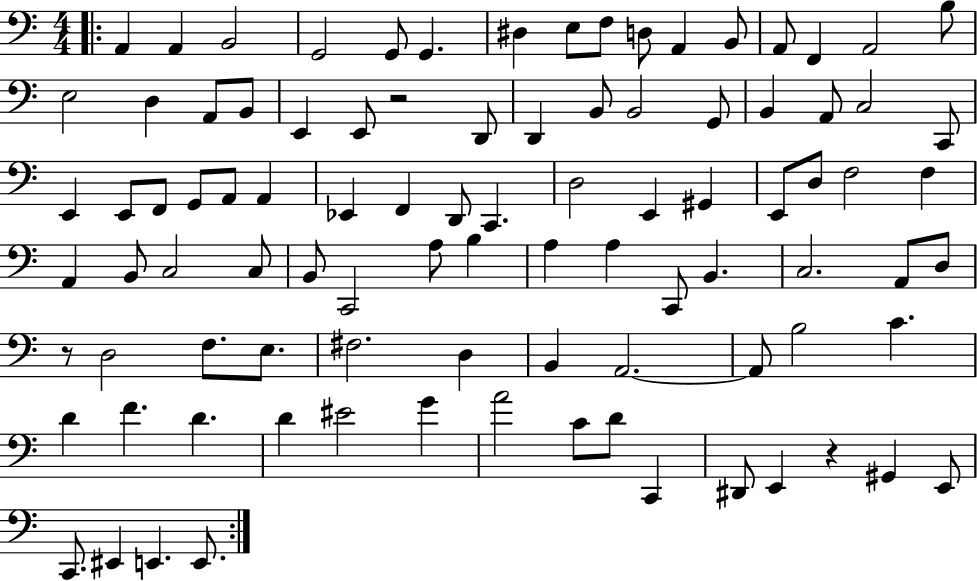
X:1
T:
M:4/4
L:1/8
K:C clef=bass
|: A,,2 A,,2 B,,4 | G,,4 G,, G,,3 | ^D,2 E, F, =D, A,,2 B,, | A,, F,,2 A,,4 B, |
E,4 D,2 A,, B,, | E,,2 E,, z4 D,, | D,,2 B,, B,,4 G,, | B,,2 A,, C,4 C,, |
E,,2 E,, F,, G,, A,, A,,2 | _E,,2 F,,2 D,, C,,3 | D,4 E,,2 ^G,,2 | E,, D, F,4 F,2 |
A,,2 B,, C,4 C, | B,, C,,4 A, B,2 | A,2 A,2 C,, B,,3 | C,6 A,, D, |
z D,4 F,3/2 E,3/2 | ^F,6 D,2 | B,,2 A,,6- | A,, B,4 C3 |
D2 F3 D3 | D2 ^E4 G2 | A4 C D C,,2 | ^D,, E,,2 z2 ^G,,2 E,, |
C,,3/2 ^E,,2 =E,,3 =E,,3/2 :|